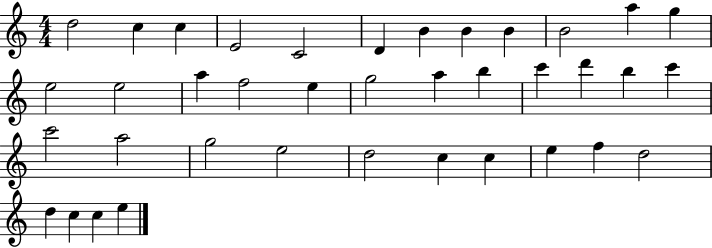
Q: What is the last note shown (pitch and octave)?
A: E5